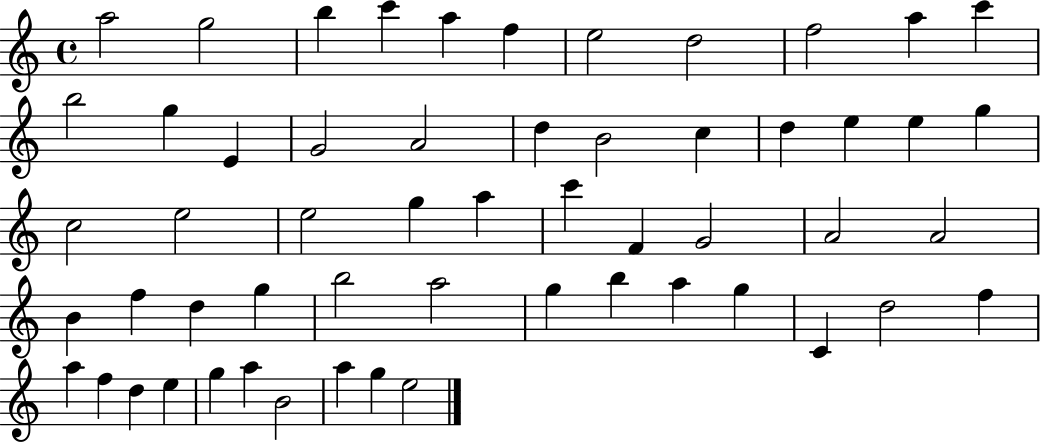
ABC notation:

X:1
T:
M:C
L:1/8
K:C
a4 g4 | b2 c'2 a2 f2 | e4 d4 | f4 a2 c'2 |
b4 g2 E2 | G4 A4 | d2 B4 c2 | d2 e2 e2 g2 |
c4 e4 | e4 g2 a2 | c'2 F2 G4 | A4 A4 |
B2 f2 d2 g2 | b4 a4 | g2 b2 a2 g2 | C2 d4 f2 |
a2 f2 d2 e2 | g2 a2 B4 | a2 g2 e4 |]